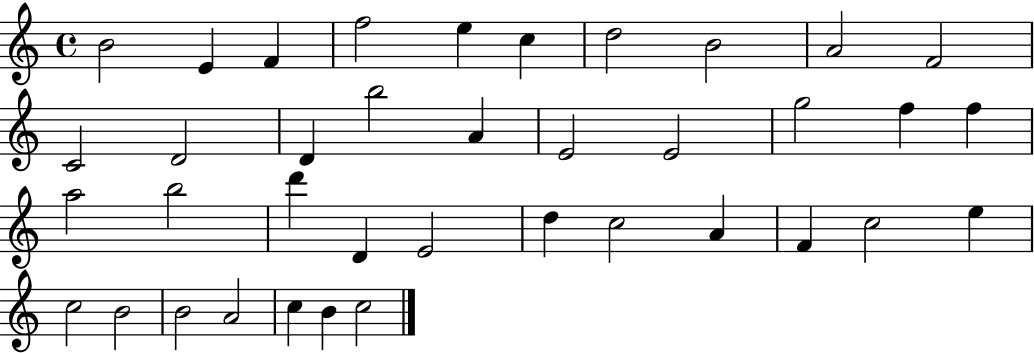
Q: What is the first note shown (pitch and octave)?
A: B4